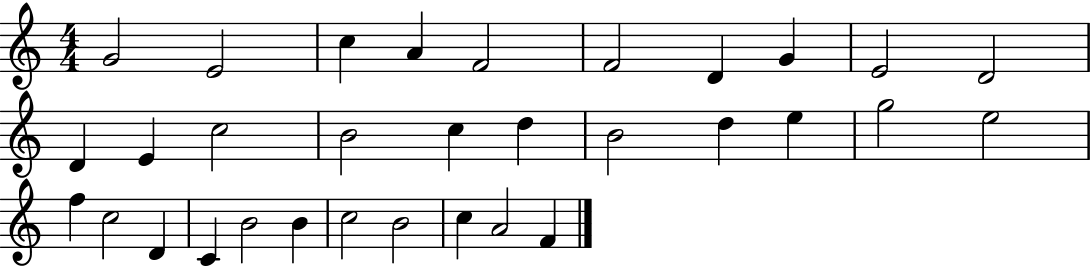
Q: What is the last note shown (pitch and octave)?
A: F4